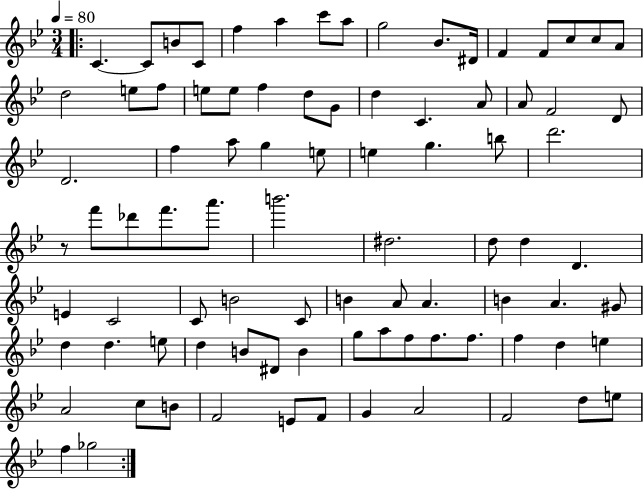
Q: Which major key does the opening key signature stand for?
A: Bb major